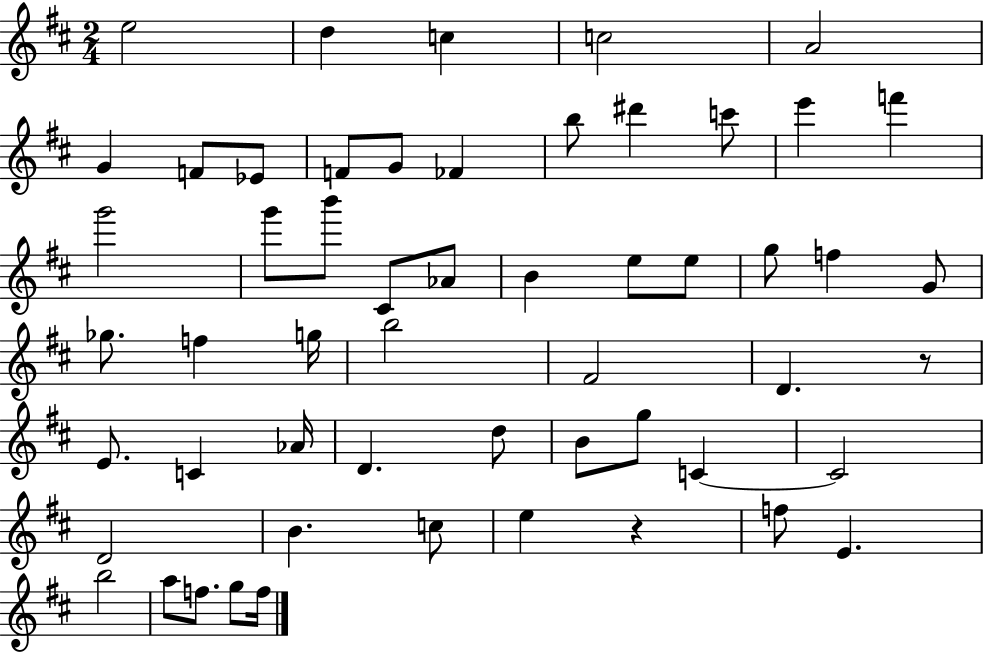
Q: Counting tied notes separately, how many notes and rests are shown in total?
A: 55